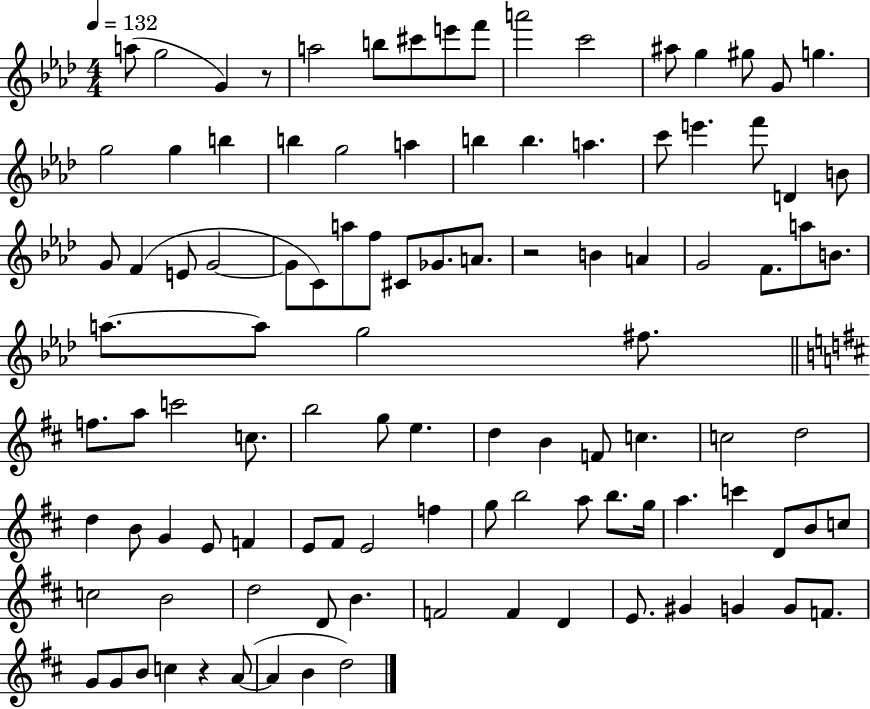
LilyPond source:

{
  \clef treble
  \numericTimeSignature
  \time 4/4
  \key aes \major
  \tempo 4 = 132
  a''8( g''2 g'4) r8 | a''2 b''8 cis'''8 e'''8 f'''8 | a'''2 c'''2 | ais''8 g''4 gis''8 g'8 g''4. | \break g''2 g''4 b''4 | b''4 g''2 a''4 | b''4 b''4. a''4. | c'''8 e'''4. f'''8 d'4 b'8 | \break g'8 f'4( e'8 g'2~ | g'8 c'8) a''8 f''8 cis'8 ges'8. a'8. | r2 b'4 a'4 | g'2 f'8. a''8 b'8. | \break a''8.~ a''8 g''2 fis''8. | \bar "||" \break \key b \minor f''8. a''8 c'''2 c''8. | b''2 g''8 e''4. | d''4 b'4 f'8 c''4. | c''2 d''2 | \break d''4 b'8 g'4 e'8 f'4 | e'8 fis'8 e'2 f''4 | g''8 b''2 a''8 b''8. g''16 | a''4. c'''4 d'8 b'8 c''8 | \break c''2 b'2 | d''2 d'8 b'4. | f'2 f'4 d'4 | e'8. gis'4 g'4 g'8 f'8. | \break g'8 g'8 b'8 c''4 r4 a'8~( | a'4 b'4 d''2) | \bar "|."
}